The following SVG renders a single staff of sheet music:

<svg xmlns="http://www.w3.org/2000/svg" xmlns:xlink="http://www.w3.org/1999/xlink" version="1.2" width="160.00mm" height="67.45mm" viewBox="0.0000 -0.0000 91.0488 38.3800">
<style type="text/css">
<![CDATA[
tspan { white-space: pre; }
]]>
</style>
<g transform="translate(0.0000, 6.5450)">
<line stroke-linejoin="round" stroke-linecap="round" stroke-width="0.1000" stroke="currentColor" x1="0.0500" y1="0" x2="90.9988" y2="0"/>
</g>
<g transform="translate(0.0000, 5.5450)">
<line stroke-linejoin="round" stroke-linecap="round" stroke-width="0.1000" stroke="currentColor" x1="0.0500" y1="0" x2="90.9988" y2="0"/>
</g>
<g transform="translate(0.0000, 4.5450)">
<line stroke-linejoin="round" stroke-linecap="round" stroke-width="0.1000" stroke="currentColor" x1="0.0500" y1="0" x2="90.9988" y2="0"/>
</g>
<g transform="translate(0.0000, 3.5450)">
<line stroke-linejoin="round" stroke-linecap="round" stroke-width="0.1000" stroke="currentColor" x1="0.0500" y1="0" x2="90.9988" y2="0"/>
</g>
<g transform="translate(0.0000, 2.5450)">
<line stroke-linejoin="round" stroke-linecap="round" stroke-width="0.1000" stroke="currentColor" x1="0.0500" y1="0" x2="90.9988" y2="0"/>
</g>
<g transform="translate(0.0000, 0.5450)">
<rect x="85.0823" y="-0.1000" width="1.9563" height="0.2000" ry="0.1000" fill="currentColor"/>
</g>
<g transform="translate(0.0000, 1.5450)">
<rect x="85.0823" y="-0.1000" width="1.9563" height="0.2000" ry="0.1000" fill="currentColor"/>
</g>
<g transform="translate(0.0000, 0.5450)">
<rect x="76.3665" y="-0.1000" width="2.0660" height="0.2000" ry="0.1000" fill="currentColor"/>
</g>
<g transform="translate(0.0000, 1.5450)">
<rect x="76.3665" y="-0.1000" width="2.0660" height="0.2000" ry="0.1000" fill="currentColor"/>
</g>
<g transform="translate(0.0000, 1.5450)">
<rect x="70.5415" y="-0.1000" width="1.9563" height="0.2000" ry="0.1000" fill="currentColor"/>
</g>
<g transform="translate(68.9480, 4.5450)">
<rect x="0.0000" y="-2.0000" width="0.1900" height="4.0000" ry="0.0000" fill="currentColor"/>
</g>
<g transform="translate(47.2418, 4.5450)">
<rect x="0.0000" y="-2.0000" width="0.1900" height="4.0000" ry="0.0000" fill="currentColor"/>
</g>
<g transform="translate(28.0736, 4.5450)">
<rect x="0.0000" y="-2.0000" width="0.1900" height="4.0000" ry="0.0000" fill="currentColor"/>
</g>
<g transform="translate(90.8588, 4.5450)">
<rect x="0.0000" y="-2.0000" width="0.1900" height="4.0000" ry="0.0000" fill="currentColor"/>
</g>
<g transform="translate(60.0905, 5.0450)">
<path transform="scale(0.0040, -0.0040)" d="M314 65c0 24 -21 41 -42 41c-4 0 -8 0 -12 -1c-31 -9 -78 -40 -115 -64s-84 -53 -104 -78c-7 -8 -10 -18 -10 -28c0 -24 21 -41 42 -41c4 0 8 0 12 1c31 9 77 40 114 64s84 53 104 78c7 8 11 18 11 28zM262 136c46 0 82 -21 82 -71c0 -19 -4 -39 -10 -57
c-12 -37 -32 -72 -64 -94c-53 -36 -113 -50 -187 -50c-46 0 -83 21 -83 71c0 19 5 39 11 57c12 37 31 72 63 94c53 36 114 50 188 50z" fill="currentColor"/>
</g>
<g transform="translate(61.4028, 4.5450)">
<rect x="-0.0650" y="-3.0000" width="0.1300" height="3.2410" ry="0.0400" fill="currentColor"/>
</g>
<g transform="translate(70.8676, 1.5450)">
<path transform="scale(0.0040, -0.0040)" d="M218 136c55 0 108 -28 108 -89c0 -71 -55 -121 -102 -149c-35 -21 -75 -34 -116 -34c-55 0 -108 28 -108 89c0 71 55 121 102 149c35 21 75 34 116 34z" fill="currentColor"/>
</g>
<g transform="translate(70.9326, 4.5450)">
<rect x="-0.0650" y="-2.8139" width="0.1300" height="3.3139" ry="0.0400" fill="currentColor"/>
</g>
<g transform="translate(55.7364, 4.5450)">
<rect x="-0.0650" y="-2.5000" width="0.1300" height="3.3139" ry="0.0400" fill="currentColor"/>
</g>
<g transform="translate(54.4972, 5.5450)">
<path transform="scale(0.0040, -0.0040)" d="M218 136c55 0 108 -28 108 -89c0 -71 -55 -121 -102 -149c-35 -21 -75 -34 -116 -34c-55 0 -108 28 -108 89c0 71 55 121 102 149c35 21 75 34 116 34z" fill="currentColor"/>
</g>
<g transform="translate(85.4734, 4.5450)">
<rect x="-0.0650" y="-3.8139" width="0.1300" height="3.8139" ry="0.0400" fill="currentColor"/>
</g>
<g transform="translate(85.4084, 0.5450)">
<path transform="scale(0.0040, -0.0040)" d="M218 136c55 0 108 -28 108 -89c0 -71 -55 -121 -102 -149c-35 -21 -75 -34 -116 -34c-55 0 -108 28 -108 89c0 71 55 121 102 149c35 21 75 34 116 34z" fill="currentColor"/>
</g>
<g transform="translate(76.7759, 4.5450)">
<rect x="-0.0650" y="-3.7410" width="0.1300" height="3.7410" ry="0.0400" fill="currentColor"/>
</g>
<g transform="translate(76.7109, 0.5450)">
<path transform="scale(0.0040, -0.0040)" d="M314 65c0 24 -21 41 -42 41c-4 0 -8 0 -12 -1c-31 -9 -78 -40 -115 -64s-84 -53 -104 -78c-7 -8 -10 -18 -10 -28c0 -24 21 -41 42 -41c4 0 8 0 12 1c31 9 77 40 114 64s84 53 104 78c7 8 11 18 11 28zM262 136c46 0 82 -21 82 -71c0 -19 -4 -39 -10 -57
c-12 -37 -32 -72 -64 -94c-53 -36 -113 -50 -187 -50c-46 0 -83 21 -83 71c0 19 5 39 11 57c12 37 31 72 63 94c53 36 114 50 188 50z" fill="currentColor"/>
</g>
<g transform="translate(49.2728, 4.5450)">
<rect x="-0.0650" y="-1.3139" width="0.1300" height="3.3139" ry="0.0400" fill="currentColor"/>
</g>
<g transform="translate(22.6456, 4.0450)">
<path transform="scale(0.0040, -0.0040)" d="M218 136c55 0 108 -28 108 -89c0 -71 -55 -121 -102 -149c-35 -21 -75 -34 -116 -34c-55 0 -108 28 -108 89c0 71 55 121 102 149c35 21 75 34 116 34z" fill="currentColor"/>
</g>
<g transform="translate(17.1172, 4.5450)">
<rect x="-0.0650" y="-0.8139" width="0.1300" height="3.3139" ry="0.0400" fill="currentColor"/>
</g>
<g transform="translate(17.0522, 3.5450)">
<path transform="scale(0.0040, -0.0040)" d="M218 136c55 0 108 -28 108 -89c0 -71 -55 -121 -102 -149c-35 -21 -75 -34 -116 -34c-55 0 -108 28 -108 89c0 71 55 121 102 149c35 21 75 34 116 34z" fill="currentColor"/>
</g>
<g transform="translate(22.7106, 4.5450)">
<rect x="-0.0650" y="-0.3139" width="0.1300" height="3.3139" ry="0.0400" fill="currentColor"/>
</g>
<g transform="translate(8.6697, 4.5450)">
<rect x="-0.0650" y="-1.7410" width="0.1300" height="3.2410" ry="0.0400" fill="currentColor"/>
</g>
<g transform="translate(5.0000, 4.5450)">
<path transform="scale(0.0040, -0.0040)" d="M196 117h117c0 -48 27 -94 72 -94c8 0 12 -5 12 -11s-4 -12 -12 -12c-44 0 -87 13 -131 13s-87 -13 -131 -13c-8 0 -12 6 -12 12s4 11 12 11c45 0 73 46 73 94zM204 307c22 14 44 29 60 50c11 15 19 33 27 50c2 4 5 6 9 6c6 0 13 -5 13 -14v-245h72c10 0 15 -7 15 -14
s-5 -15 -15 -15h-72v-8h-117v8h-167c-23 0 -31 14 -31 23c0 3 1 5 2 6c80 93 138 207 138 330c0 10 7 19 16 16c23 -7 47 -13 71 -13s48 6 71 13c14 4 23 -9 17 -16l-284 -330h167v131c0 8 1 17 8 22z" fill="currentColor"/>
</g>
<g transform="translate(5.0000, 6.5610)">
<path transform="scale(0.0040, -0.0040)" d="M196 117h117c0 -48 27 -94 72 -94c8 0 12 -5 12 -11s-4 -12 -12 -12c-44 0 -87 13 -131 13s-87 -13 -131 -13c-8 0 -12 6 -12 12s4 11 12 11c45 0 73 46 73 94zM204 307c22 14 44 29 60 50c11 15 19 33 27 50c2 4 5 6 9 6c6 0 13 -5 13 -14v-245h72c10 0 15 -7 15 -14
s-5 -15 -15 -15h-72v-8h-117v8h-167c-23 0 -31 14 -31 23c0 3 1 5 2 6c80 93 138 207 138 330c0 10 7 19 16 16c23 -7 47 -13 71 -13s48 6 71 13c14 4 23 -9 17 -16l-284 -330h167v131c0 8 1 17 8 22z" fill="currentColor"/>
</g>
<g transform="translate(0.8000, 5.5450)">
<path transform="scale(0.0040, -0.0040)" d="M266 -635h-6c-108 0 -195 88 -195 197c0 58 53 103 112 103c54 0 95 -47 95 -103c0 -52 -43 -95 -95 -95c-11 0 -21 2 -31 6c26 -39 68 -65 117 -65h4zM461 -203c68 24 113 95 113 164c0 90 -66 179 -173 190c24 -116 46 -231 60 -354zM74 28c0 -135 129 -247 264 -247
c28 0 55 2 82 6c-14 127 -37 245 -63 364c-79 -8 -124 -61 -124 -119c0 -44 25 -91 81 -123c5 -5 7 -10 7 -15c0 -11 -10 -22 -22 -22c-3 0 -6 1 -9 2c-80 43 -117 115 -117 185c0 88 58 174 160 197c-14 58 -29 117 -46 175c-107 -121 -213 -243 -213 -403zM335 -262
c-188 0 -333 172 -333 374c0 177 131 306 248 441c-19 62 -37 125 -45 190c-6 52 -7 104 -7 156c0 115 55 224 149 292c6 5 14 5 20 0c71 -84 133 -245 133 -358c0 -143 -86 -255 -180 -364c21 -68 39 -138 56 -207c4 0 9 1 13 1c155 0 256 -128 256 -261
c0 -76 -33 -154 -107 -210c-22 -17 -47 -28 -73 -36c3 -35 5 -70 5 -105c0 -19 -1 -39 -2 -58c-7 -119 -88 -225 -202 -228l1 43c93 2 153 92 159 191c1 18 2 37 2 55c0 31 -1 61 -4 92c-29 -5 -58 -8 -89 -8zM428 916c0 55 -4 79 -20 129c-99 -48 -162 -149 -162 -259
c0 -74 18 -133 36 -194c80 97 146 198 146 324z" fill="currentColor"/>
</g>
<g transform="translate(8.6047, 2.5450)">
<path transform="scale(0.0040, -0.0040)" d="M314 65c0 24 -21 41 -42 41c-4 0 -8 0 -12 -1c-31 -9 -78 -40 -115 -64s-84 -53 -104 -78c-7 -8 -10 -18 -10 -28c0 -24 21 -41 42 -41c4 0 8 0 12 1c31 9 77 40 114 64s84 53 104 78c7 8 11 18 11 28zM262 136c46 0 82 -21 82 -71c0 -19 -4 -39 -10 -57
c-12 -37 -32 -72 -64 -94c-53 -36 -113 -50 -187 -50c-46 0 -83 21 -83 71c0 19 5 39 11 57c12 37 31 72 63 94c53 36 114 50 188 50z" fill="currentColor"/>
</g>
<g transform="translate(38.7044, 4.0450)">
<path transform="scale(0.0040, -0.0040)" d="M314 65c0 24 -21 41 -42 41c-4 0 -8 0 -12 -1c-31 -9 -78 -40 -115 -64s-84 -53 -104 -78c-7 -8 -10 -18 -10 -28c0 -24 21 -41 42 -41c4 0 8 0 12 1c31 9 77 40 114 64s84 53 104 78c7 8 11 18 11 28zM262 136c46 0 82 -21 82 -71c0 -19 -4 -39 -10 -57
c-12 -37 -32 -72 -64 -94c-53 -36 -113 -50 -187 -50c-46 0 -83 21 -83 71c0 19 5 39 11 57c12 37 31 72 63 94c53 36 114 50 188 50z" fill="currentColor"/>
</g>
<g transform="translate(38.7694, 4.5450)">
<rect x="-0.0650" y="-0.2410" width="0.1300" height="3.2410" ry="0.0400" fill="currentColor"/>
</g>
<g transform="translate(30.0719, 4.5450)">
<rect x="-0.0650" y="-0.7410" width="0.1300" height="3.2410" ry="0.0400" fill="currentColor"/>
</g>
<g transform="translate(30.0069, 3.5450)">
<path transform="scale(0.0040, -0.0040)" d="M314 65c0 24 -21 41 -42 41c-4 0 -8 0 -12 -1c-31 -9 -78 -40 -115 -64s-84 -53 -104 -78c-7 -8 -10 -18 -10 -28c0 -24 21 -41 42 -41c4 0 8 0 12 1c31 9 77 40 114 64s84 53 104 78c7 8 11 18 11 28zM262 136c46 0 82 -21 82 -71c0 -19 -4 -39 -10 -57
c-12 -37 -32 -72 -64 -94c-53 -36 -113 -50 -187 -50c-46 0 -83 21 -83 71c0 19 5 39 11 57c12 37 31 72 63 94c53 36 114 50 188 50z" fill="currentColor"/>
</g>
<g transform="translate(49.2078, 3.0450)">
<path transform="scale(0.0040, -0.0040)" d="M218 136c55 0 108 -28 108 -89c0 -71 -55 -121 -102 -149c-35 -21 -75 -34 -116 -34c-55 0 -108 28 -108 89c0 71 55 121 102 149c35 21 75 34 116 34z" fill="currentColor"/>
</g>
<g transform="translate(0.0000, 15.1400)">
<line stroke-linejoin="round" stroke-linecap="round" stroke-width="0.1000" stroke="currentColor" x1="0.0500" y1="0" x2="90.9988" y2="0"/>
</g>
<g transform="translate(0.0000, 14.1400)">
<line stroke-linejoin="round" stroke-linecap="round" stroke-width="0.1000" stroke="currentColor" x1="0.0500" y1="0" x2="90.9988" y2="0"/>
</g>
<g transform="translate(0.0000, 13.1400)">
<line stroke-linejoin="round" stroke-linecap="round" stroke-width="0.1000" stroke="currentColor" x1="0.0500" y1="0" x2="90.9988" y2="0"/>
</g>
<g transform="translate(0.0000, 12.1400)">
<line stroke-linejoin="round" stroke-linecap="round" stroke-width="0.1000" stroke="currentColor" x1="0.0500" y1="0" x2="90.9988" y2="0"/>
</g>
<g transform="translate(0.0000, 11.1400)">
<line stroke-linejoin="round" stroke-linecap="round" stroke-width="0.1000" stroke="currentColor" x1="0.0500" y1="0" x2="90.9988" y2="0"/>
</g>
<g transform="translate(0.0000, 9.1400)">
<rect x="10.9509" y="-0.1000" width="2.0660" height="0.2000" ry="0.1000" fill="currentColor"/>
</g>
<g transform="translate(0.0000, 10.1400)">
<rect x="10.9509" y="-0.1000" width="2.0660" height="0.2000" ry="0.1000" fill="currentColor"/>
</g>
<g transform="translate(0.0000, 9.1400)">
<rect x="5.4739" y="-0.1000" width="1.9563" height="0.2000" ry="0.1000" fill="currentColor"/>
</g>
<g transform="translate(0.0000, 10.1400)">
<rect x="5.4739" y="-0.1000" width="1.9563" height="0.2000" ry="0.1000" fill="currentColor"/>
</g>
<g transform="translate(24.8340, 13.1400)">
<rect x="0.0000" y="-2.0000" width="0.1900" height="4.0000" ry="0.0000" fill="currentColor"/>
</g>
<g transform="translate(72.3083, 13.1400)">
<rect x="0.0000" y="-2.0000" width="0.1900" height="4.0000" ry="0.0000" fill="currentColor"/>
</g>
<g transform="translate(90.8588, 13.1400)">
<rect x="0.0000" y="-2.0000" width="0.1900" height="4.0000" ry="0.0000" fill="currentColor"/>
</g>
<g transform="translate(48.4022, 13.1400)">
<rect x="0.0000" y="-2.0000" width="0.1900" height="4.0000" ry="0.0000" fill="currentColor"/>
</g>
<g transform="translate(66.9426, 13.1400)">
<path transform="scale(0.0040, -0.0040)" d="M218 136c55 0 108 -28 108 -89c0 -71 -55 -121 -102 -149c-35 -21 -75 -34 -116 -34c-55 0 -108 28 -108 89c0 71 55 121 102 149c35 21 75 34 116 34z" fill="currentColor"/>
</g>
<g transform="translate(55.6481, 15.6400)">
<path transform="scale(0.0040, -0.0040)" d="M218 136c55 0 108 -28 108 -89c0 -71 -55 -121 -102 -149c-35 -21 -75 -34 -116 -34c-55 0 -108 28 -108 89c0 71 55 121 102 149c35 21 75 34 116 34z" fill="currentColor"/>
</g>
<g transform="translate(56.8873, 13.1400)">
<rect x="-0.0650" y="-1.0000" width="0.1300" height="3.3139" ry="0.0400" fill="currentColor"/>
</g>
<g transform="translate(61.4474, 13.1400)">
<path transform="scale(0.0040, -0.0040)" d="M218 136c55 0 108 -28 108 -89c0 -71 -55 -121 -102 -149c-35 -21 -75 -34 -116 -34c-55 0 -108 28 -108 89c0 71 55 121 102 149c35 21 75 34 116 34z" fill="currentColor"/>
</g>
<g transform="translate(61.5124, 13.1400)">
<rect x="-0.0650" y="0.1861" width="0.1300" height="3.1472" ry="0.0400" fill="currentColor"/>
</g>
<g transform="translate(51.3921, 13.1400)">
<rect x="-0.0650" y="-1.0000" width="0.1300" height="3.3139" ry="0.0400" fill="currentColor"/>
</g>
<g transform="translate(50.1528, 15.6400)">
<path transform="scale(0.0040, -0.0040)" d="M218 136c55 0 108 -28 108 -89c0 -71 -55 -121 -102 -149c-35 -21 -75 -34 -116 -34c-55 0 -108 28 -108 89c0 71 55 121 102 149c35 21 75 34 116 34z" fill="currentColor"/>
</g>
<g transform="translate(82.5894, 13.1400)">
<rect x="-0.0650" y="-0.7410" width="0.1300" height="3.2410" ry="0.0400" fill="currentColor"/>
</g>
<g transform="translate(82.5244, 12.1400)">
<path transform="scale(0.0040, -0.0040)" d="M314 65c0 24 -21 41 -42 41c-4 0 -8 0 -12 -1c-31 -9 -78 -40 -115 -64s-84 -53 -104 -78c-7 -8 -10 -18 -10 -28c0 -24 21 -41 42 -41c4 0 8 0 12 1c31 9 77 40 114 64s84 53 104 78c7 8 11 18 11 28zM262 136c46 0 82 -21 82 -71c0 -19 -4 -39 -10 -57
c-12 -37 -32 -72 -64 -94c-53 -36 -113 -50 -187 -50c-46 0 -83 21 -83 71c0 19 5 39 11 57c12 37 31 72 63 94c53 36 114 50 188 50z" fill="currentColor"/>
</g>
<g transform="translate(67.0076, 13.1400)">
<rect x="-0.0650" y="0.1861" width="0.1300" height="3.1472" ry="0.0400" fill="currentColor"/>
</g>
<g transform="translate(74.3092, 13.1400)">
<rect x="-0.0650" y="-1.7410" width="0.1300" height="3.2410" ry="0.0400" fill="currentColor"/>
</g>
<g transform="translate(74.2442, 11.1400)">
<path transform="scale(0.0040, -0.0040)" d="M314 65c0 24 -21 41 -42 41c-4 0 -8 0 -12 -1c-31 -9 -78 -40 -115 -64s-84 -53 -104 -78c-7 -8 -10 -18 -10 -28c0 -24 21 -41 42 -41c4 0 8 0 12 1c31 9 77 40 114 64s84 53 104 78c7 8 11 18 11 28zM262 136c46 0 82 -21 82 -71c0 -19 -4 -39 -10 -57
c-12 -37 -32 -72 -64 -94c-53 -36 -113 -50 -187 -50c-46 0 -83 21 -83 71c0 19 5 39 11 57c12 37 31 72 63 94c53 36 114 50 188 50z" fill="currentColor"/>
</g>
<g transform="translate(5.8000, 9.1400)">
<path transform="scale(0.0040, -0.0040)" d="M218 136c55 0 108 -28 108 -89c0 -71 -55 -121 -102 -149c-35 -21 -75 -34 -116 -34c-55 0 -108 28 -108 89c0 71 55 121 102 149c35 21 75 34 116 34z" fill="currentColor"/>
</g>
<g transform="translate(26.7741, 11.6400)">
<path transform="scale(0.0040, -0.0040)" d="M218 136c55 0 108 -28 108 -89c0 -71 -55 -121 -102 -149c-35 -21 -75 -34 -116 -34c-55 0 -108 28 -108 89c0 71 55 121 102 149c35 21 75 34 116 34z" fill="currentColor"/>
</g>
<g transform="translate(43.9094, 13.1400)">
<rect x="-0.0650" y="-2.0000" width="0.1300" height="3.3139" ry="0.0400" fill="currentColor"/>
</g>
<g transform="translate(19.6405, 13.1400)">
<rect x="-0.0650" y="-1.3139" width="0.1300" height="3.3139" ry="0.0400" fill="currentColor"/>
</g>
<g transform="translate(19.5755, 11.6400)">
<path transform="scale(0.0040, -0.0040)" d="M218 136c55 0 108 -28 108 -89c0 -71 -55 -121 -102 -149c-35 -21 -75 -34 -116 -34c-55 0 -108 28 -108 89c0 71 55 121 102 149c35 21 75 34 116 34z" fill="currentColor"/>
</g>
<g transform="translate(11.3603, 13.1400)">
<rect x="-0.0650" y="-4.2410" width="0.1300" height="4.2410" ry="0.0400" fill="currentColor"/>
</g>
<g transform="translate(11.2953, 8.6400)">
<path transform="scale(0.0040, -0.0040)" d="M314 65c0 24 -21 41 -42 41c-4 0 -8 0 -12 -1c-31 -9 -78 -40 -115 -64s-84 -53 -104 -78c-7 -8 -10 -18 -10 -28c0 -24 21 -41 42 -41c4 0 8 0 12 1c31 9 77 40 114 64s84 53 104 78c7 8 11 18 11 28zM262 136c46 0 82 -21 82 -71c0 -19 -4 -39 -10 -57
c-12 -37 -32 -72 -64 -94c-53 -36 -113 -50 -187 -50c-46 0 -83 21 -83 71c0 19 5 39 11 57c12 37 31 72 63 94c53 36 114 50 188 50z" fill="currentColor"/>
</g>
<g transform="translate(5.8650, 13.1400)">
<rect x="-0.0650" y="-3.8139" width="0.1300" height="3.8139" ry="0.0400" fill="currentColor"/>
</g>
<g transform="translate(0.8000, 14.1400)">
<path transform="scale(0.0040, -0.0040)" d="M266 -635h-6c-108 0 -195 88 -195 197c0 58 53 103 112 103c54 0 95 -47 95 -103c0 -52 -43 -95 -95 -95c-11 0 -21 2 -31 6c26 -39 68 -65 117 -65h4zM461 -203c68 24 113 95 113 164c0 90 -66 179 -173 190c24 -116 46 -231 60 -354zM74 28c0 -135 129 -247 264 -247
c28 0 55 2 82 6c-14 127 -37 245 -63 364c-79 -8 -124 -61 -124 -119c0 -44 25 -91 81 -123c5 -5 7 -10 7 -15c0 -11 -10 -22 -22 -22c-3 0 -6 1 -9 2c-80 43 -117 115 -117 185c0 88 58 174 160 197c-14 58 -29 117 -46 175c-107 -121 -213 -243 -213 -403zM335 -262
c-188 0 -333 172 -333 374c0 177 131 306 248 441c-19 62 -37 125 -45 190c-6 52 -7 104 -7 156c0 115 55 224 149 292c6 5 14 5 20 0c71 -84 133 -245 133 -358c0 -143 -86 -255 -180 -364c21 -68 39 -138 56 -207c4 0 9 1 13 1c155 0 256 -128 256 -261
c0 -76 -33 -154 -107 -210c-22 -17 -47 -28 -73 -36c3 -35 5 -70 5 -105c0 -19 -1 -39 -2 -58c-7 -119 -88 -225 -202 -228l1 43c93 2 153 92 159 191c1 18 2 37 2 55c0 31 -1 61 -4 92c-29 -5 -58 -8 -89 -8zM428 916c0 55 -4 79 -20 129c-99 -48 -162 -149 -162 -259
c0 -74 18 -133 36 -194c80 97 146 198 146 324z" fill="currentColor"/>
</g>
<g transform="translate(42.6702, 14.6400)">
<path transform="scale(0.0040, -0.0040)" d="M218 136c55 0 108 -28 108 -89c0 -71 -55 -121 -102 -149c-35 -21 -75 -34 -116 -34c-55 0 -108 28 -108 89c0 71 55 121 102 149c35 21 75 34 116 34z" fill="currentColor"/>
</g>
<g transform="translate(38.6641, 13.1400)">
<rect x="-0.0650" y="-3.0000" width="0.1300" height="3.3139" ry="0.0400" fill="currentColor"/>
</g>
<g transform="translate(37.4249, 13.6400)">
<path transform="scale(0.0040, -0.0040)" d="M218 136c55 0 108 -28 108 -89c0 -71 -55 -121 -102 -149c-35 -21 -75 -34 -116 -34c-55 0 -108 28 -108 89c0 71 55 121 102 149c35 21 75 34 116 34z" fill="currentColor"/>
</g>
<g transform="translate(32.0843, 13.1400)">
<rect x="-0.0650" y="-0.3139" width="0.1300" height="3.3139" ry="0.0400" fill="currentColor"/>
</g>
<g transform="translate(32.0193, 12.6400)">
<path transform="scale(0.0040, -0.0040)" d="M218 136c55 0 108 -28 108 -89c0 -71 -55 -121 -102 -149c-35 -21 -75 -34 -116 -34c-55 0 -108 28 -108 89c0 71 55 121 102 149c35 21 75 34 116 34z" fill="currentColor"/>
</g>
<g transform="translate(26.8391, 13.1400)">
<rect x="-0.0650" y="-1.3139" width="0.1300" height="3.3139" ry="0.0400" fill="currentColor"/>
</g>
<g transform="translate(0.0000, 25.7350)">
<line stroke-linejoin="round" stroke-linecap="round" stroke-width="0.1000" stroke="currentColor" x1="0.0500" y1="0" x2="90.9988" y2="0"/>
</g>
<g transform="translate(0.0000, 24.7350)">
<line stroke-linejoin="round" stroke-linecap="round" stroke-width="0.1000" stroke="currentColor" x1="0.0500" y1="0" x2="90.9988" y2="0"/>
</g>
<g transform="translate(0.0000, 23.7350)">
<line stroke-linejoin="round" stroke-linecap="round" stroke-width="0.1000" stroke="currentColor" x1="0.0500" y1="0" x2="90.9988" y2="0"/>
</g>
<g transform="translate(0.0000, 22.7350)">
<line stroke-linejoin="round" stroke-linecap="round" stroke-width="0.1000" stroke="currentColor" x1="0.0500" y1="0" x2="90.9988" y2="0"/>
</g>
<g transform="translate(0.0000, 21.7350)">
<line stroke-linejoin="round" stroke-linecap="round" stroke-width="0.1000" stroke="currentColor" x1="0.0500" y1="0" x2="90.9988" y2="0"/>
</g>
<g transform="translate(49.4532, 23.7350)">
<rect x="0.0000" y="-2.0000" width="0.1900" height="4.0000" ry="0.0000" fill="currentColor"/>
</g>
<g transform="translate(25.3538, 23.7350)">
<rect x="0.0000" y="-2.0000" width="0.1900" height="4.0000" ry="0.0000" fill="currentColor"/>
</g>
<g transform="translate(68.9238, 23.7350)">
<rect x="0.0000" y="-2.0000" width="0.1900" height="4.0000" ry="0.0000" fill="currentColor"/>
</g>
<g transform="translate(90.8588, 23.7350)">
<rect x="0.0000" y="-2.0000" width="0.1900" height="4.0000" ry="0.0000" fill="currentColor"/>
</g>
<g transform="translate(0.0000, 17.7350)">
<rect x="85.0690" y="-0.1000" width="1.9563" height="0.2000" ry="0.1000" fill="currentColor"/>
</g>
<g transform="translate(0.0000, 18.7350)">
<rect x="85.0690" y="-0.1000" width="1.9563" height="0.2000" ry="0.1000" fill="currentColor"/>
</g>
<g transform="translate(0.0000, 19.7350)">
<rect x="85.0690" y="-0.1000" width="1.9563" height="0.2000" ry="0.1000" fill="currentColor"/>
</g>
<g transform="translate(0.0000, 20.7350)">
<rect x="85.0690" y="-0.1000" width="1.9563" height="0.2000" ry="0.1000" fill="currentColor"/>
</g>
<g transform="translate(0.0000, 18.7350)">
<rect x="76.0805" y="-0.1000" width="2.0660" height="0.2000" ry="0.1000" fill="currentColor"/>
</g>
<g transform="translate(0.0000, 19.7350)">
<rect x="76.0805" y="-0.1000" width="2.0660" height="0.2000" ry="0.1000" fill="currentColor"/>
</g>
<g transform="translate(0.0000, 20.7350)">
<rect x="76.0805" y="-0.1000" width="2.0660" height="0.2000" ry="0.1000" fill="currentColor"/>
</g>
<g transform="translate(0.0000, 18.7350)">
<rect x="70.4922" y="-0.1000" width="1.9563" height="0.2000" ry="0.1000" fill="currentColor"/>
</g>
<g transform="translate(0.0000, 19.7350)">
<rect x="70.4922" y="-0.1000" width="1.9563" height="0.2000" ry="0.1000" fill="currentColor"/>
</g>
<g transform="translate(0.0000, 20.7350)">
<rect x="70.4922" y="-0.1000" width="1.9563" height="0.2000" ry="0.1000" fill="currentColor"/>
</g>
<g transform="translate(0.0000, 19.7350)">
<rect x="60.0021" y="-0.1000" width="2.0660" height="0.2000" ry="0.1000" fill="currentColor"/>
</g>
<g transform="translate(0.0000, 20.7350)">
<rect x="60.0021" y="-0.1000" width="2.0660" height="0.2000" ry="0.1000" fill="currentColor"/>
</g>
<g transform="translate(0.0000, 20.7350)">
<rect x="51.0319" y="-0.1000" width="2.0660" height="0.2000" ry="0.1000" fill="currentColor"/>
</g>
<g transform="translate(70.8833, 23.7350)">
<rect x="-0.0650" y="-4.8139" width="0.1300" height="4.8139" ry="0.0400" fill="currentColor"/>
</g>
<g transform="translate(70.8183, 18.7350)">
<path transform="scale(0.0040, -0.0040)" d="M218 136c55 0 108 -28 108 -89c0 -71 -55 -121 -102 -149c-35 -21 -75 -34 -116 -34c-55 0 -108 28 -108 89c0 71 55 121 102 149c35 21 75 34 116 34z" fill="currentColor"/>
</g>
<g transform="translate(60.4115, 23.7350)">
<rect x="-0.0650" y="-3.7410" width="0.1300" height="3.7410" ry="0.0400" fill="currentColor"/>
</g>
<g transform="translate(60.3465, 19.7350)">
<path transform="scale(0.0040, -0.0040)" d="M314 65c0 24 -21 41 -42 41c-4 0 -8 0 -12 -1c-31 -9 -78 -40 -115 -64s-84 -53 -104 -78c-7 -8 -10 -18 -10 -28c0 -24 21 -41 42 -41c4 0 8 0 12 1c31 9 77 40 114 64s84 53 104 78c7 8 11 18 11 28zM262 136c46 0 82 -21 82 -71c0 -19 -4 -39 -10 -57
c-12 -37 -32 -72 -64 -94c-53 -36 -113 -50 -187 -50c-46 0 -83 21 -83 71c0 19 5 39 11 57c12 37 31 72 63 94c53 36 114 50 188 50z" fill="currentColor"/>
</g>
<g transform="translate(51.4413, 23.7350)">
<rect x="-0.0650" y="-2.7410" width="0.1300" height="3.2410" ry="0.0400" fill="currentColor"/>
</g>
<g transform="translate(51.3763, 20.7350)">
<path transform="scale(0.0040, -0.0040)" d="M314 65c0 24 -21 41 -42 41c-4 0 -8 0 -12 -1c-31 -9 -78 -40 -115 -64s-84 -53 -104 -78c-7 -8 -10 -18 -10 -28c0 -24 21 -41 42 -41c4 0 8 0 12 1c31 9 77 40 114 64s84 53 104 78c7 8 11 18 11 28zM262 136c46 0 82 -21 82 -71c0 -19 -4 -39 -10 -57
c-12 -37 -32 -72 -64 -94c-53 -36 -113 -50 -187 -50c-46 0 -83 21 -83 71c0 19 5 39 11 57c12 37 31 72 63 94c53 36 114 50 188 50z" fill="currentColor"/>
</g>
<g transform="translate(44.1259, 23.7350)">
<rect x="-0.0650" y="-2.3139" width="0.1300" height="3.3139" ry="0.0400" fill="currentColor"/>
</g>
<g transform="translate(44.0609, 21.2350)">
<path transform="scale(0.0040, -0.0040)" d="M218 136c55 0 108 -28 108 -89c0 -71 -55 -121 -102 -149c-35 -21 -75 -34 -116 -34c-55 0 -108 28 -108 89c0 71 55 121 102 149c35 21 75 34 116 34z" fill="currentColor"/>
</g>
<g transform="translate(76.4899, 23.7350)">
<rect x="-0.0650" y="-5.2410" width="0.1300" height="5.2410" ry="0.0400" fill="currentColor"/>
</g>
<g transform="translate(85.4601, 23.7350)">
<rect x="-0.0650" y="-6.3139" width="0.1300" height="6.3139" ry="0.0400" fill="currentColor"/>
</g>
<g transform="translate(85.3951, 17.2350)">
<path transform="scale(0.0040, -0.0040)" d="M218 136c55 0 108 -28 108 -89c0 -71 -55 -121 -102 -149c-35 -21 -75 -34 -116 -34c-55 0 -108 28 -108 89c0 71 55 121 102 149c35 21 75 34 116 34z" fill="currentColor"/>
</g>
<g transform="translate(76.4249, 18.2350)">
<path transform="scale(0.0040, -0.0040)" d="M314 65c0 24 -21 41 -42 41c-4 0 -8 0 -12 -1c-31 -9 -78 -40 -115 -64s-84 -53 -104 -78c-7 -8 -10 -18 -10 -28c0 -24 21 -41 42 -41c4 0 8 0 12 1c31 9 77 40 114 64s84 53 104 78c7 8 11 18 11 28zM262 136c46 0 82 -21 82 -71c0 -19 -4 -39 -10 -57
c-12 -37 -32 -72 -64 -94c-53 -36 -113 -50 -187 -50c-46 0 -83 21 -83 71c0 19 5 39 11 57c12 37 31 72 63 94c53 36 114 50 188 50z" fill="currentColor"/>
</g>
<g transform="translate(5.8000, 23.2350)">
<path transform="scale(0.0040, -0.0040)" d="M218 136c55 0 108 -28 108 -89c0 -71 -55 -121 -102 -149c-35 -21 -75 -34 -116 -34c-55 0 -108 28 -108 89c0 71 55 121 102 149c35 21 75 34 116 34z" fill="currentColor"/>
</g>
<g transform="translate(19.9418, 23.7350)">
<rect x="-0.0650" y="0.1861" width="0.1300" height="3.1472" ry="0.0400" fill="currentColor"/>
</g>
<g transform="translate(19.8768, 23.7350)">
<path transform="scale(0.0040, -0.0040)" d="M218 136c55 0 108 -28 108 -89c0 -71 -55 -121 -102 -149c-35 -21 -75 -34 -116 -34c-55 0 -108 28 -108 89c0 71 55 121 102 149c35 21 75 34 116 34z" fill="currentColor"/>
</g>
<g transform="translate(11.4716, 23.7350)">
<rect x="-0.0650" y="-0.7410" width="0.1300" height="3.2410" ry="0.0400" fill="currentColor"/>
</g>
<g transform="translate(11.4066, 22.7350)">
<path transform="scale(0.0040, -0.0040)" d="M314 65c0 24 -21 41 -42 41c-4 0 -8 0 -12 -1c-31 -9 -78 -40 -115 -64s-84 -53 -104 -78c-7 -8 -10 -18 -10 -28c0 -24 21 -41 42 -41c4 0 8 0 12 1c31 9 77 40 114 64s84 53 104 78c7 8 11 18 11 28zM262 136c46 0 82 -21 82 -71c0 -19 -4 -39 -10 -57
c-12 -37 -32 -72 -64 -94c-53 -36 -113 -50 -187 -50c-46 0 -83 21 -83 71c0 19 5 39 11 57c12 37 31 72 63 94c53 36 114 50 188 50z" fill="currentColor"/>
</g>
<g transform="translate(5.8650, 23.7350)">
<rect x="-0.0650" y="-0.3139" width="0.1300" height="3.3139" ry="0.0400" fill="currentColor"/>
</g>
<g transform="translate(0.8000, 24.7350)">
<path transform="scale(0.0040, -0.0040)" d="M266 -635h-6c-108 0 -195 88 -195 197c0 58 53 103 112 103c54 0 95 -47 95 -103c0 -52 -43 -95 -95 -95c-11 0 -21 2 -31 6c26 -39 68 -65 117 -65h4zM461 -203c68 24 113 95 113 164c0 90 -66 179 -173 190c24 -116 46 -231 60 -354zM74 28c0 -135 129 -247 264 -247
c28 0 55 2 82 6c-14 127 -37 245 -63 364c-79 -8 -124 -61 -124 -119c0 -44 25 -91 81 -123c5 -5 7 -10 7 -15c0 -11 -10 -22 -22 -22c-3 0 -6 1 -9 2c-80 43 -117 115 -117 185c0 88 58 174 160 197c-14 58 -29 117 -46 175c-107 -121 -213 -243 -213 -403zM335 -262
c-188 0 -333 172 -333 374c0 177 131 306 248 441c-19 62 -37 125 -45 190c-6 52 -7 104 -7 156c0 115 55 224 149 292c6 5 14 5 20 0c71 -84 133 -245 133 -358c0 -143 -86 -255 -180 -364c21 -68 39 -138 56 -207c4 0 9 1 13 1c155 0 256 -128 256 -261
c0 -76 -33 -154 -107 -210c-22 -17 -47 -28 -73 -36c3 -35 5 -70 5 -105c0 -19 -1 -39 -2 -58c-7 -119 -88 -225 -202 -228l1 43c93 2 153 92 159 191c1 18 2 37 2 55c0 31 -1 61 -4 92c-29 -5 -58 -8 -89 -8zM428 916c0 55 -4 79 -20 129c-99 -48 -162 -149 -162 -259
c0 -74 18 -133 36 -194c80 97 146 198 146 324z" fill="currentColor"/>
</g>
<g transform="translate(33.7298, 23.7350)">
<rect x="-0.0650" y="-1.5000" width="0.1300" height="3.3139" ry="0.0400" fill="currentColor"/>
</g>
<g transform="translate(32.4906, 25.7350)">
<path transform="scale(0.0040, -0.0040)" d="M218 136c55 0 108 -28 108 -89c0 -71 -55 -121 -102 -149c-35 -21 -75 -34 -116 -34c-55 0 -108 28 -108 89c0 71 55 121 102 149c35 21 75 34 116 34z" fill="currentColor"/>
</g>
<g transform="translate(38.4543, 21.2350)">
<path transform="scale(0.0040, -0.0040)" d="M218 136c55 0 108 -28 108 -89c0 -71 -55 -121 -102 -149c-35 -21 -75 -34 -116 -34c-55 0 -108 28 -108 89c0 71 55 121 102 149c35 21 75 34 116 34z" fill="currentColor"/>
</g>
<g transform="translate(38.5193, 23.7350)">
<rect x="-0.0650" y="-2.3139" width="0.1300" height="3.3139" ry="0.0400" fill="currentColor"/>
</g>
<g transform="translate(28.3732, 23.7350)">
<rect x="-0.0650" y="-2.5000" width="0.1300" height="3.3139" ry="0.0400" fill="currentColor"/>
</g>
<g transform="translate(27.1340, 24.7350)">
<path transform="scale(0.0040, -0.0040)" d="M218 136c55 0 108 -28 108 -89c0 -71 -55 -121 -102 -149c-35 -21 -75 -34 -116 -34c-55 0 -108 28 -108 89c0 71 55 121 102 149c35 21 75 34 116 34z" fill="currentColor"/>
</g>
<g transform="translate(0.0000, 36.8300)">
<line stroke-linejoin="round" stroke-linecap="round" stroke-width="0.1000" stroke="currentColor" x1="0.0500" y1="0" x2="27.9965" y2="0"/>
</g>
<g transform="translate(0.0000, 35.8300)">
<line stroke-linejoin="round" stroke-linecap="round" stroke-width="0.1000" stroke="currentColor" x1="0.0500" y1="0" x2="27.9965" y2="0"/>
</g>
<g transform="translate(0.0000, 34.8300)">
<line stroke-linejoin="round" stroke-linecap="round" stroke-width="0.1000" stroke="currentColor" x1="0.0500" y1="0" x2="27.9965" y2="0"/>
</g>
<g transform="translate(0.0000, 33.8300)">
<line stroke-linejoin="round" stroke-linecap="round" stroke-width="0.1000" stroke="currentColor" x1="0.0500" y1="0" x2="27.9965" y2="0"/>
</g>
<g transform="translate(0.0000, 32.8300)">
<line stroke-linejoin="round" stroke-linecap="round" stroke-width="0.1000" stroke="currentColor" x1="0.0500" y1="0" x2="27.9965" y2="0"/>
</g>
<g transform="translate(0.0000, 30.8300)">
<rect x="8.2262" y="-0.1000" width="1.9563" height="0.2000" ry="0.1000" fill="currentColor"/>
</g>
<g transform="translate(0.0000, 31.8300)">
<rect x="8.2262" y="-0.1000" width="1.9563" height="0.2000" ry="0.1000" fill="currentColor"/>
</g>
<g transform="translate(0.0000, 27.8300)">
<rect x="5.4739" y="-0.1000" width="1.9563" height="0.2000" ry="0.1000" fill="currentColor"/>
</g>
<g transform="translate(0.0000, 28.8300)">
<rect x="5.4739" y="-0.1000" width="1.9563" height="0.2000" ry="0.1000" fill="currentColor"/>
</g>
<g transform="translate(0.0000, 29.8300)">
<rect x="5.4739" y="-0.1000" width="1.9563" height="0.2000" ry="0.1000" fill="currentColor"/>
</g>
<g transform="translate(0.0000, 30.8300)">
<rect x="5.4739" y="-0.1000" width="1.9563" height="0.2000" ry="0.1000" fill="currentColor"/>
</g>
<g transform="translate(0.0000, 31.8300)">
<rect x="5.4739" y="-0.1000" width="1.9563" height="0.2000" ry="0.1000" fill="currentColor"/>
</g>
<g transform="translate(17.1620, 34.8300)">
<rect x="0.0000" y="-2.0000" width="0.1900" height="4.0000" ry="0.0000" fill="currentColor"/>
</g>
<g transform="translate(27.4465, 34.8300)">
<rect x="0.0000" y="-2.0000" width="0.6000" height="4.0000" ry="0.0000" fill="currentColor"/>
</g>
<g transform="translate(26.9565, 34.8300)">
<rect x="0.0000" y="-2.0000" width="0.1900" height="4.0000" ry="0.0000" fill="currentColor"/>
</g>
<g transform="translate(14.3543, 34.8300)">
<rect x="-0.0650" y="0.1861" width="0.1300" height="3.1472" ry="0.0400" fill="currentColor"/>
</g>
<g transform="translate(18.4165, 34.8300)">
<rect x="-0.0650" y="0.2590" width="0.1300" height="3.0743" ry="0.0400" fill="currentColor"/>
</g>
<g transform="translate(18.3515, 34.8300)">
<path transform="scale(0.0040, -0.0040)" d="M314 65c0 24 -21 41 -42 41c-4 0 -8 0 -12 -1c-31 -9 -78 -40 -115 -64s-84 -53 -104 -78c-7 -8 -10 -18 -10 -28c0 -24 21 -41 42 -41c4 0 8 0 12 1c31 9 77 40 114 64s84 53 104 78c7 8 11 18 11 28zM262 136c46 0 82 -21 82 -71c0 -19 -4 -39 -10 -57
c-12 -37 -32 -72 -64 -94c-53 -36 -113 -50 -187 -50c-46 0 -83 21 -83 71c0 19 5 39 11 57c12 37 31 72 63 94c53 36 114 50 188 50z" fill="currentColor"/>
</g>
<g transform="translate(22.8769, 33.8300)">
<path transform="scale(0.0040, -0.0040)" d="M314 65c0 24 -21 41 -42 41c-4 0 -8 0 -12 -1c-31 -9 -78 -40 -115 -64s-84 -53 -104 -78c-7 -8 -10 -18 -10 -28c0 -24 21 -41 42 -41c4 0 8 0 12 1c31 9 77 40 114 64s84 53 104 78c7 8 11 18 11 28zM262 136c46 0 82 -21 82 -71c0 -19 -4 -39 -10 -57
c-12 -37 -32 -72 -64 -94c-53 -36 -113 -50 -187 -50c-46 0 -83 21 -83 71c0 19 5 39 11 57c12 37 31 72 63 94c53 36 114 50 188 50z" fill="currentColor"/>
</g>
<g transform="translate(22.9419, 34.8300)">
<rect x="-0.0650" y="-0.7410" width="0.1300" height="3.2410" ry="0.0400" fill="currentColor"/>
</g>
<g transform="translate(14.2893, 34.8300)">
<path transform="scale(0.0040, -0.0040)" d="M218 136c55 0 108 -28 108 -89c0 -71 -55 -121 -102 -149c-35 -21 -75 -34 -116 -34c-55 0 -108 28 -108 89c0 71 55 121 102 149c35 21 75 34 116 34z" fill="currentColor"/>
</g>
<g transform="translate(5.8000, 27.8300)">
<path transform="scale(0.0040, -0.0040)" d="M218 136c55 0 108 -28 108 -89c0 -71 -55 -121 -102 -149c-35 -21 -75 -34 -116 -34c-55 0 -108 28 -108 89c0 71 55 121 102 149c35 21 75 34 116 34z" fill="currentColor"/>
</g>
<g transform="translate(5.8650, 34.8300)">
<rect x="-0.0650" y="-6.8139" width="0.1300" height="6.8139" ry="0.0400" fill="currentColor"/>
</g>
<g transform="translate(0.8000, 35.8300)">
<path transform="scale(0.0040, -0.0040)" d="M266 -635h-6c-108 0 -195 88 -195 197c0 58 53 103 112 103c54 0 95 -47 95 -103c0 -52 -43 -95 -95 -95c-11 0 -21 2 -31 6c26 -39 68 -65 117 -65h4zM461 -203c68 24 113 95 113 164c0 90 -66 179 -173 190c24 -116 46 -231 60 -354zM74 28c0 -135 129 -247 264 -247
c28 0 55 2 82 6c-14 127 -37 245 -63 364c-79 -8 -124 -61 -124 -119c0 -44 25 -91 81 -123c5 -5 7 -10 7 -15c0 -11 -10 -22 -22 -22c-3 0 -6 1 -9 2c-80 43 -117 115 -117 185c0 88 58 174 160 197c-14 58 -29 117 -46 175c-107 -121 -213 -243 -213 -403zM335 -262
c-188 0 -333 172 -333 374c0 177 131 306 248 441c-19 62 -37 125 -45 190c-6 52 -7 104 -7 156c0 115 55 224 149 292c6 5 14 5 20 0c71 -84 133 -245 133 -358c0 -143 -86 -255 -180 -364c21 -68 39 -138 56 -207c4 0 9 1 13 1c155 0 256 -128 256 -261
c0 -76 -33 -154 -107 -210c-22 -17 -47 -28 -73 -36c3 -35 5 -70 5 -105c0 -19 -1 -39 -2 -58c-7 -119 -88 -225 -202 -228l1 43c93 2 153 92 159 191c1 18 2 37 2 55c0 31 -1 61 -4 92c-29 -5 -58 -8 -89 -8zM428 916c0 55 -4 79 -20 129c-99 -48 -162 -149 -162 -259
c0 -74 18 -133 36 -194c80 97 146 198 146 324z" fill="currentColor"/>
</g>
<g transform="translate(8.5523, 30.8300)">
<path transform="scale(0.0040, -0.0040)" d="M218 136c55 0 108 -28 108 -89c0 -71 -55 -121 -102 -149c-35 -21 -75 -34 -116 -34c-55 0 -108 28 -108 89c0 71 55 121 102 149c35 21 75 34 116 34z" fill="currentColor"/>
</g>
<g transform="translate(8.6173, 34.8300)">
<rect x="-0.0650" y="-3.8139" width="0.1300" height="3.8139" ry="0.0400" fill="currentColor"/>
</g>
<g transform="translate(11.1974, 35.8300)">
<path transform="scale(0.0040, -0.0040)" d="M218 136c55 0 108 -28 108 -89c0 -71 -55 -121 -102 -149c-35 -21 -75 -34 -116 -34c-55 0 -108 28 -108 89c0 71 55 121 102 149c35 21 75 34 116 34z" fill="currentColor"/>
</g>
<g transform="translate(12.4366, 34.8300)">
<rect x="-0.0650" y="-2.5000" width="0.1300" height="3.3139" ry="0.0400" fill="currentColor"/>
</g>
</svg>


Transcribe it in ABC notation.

X:1
T:
M:4/4
L:1/8
K:C
f4 d2 c2 | d4 c4 | e2 G2 A4 | a2 c'4 c'2 |
c'2 d'4 e2 | e2 c2 A2 F2 | D2 D2 B2 B2 | f4 d4 |
c2 d4 B2 | G2 E2 g2 g2 | a4 c'4 | e'2 f'4 a'2 |
b'2 c'2 G2 B2 | B4 d4 |]